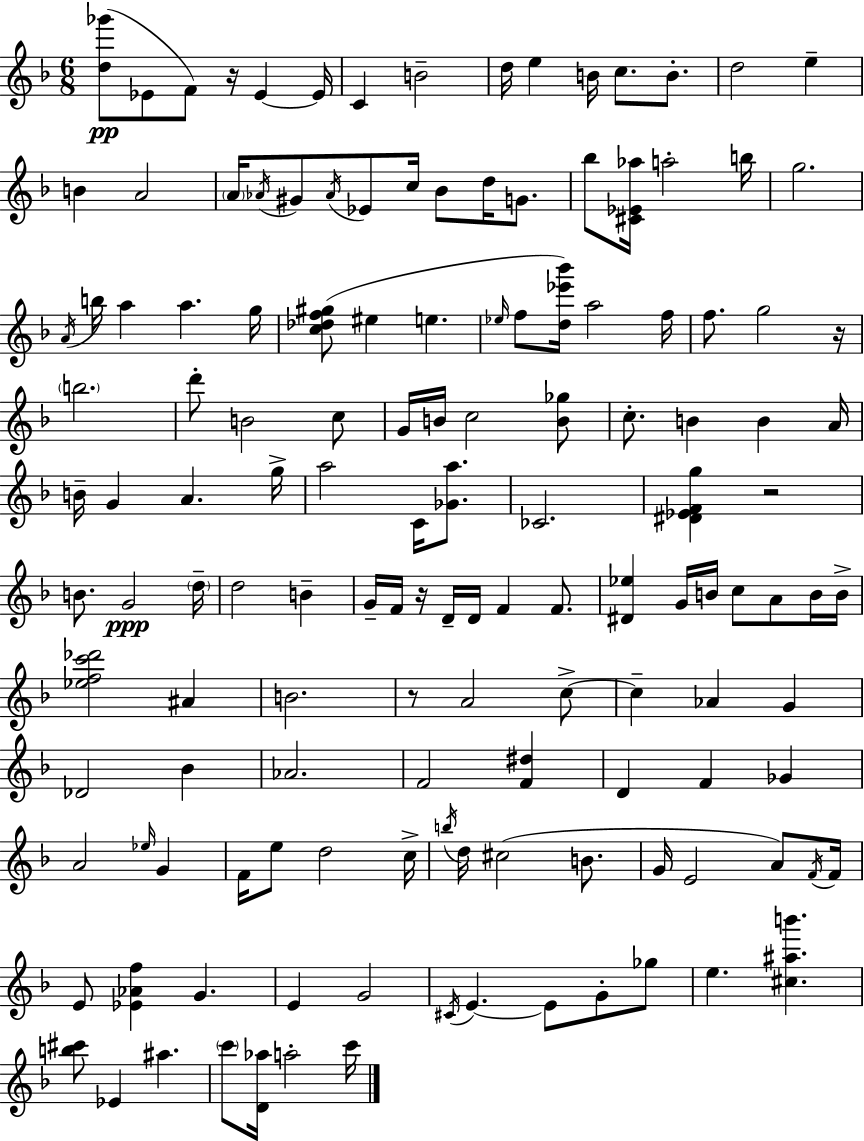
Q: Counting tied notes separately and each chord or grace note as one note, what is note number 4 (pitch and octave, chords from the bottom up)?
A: Eb4